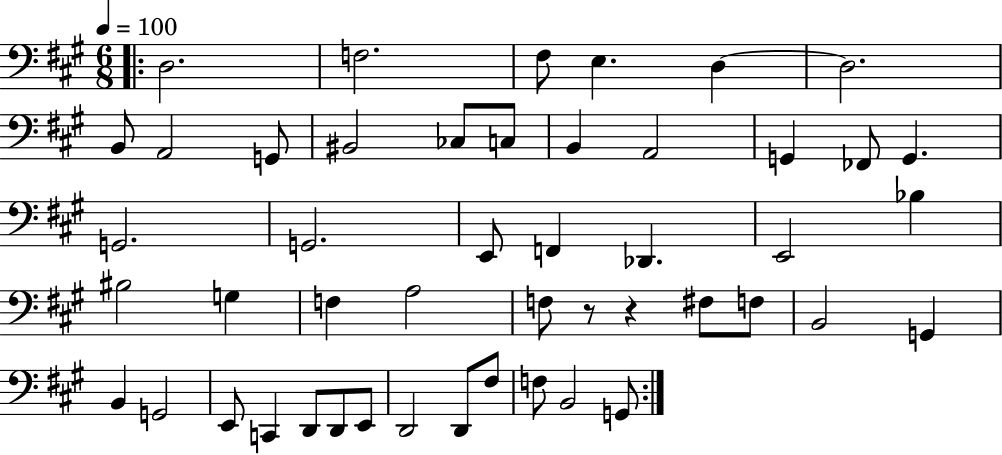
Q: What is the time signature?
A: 6/8